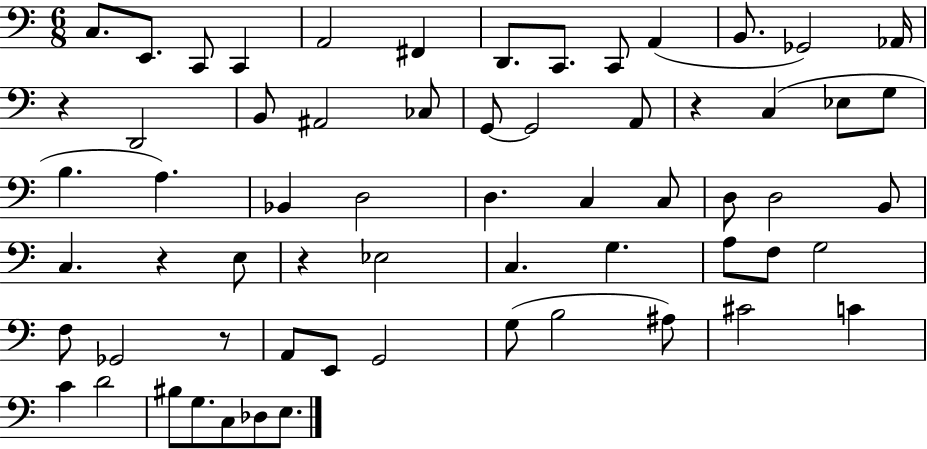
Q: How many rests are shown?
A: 5